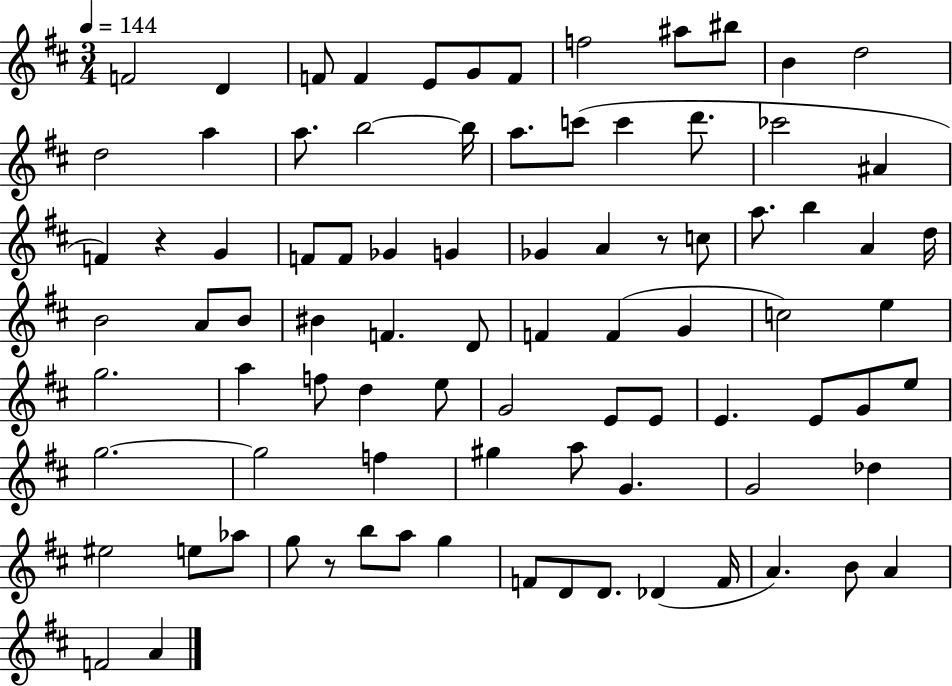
F4/h D4/q F4/e F4/q E4/e G4/e F4/e F5/h A#5/e B#5/e B4/q D5/h D5/h A5/q A5/e. B5/h B5/s A5/e. C6/e C6/q D6/e. Cb6/h A#4/q F4/q R/q G4/q F4/e F4/e Gb4/q G4/q Gb4/q A4/q R/e C5/e A5/e. B5/q A4/q D5/s B4/h A4/e B4/e B#4/q F4/q. D4/e F4/q F4/q G4/q C5/h E5/q G5/h. A5/q F5/e D5/q E5/e G4/h E4/e E4/e E4/q. E4/e G4/e E5/e G5/h. G5/h F5/q G#5/q A5/e G4/q. G4/h Db5/q E#5/h E5/e Ab5/e G5/e R/e B5/e A5/e G5/q F4/e D4/e D4/e. Db4/q F4/s A4/q. B4/e A4/q F4/h A4/q